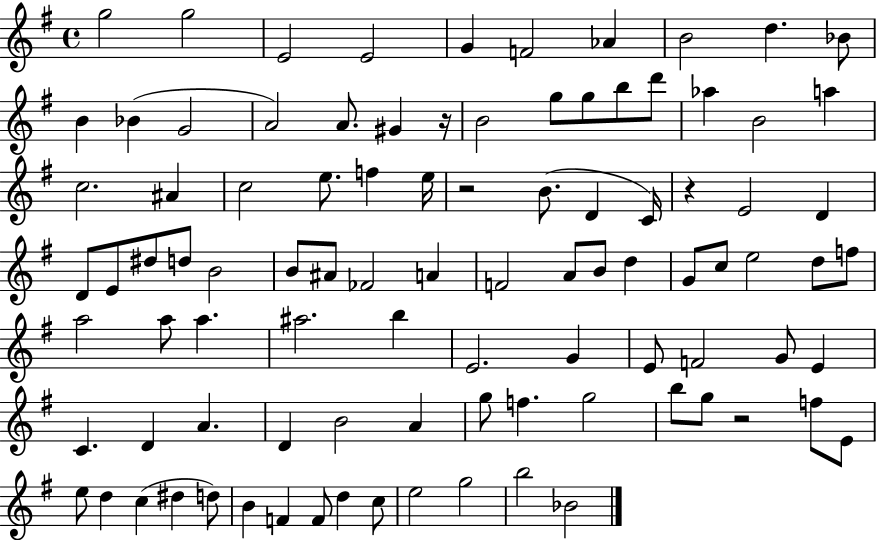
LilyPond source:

{
  \clef treble
  \time 4/4
  \defaultTimeSignature
  \key g \major
  g''2 g''2 | e'2 e'2 | g'4 f'2 aes'4 | b'2 d''4. bes'8 | \break b'4 bes'4( g'2 | a'2) a'8. gis'4 r16 | b'2 g''8 g''8 b''8 d'''8 | aes''4 b'2 a''4 | \break c''2. ais'4 | c''2 e''8. f''4 e''16 | r2 b'8.( d'4 c'16) | r4 e'2 d'4 | \break d'8 e'8 dis''8 d''8 b'2 | b'8 ais'8 fes'2 a'4 | f'2 a'8 b'8 d''4 | g'8 c''8 e''2 d''8 f''8 | \break a''2 a''8 a''4. | ais''2. b''4 | e'2. g'4 | e'8 f'2 g'8 e'4 | \break c'4. d'4 a'4. | d'4 b'2 a'4 | g''8 f''4. g''2 | b''8 g''8 r2 f''8 e'8 | \break e''8 d''4 c''4( dis''4 d''8) | b'4 f'4 f'8 d''4 c''8 | e''2 g''2 | b''2 bes'2 | \break \bar "|."
}